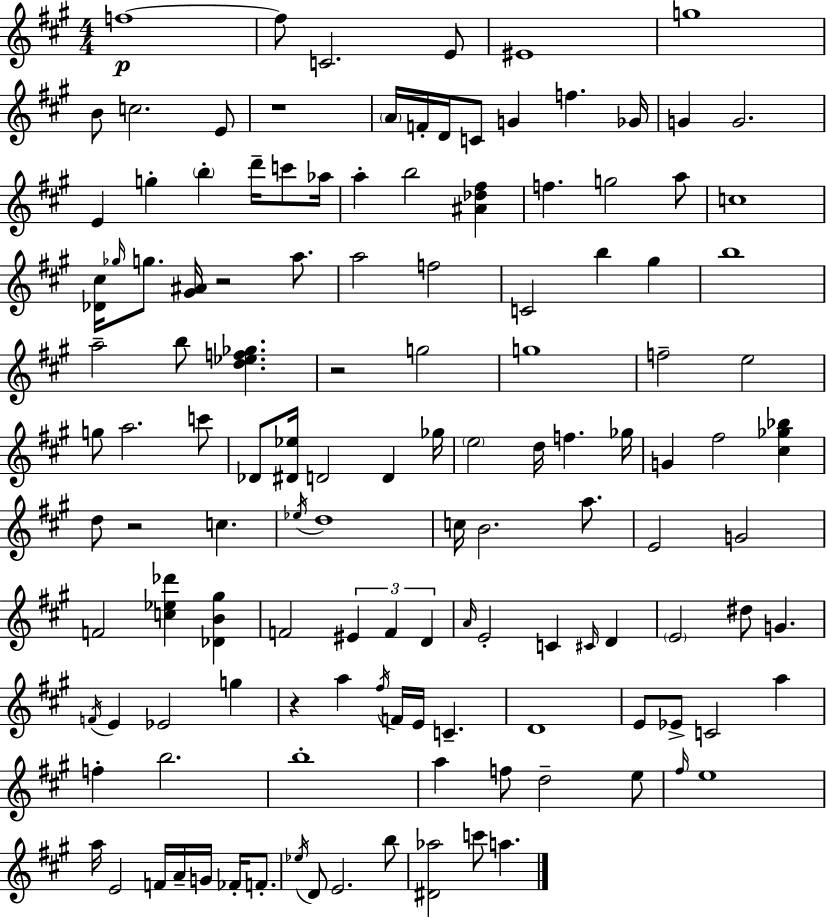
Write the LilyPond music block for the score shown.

{
  \clef treble
  \numericTimeSignature
  \time 4/4
  \key a \major
  f''1~\p | f''8 c'2. e'8 | eis'1 | g''1 | \break b'8 c''2. e'8 | r1 | \parenthesize a'16 f'16-. d'16 c'8 g'4 f''4. ges'16 | g'4 g'2. | \break e'4 g''4-. \parenthesize b''4-. d'''16-- c'''8 aes''16 | a''4-. b''2 <ais' des'' fis''>4 | f''4. g''2 a''8 | c''1 | \break <des' cis''>16 \grace { ges''16 } g''8. <gis' ais'>16 r2 a''8. | a''2 f''2 | c'2 b''4 gis''4 | b''1 | \break a''2-- b''8 <d'' ees'' f'' ges''>4. | r2 g''2 | g''1 | f''2-- e''2 | \break g''8 a''2. c'''8 | des'8 <dis' ees''>16 d'2 d'4 ges''16 | \parenthesize e''2 d''16 f''4. ges''16 | g'4 fis''2 <cis'' ges'' bes''>4 | \break d''8 r2 c''4. | \acciaccatura { ees''16 } d''1 | c''16 b'2. a''8. | e'2 g'2 | \break f'2 <c'' ees'' des'''>4 <des' b' gis''>4 | f'2 \tuplet 3/2 { eis'4 f'4 d'4 } | \grace { a'16 } e'2-. c'4 \grace { cis'16 } d'4 | \parenthesize e'2 dis''8 g'4. | \break \acciaccatura { f'16 } e'4 ees'2 g''4 | r4 a''4 \acciaccatura { fis''16 } f'16 e'16 c'4.-- | d'1 | e'8 ees'8-> c'2 a''4 | \break f''4-. b''2. | b''1-. | a''4 f''8 d''2-- e''8 | \grace { fis''16 } e''1 | \break a''16 e'2 f'16 a'16-- g'16 fes'16-. f'8.-. | \acciaccatura { ees''16 } d'8 e'2. b''8 | <dis' aes''>2 c'''8 a''4. | \bar "|."
}